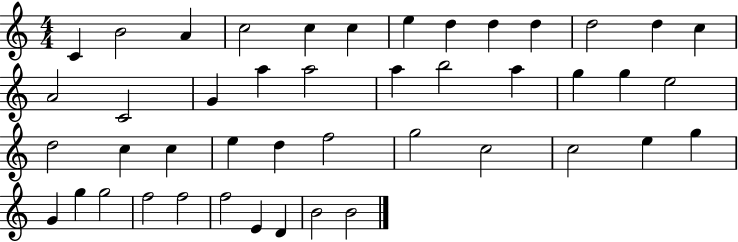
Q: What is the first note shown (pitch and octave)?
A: C4